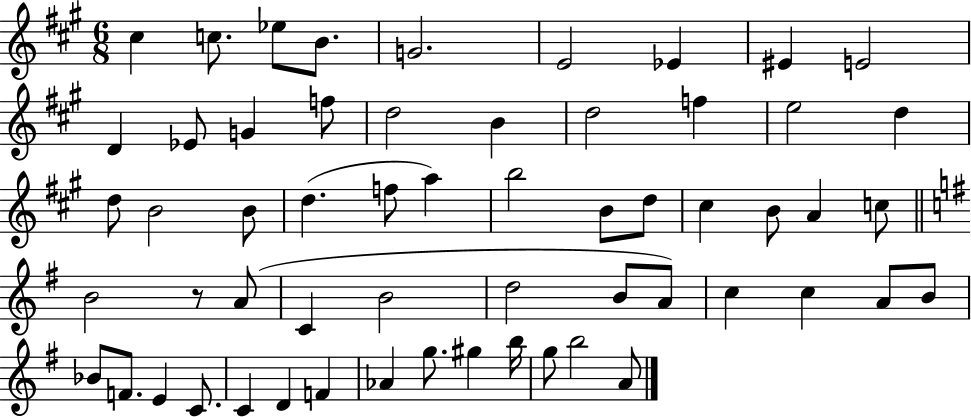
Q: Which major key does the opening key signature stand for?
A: A major